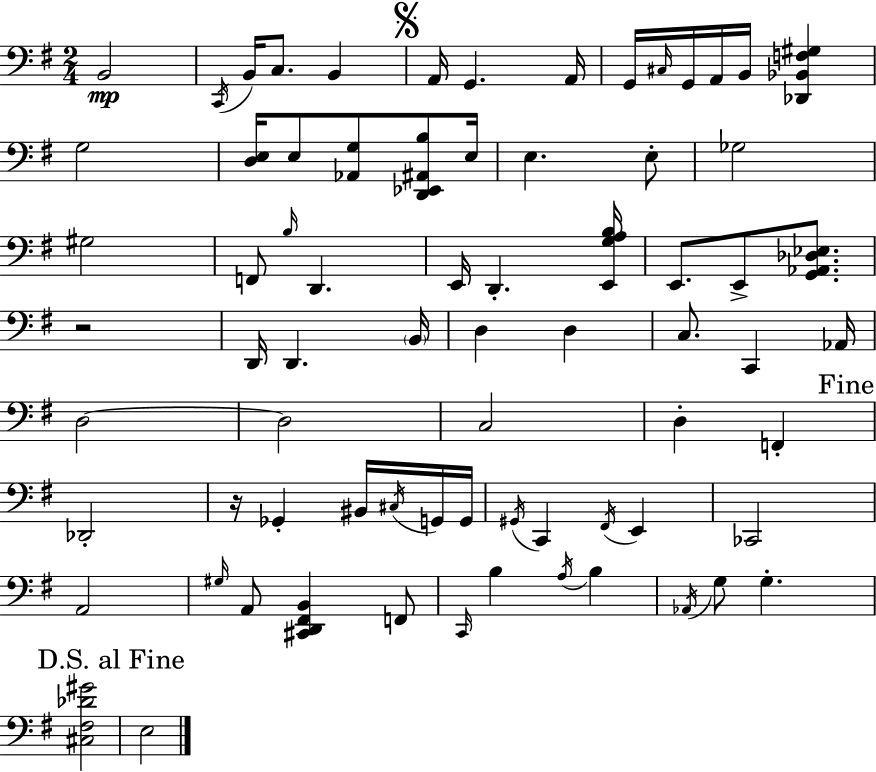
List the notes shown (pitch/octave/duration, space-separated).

B2/h {C2/s} B2/s C3/e. B2/q A2/s G2/q. A2/s G2/s {C#3/s} G2/s A2/s B2/s [Db2,Bb2,F3,G#3]/q G3/h [D3,E3]/s E3/e [Ab2,G3]/e [D2,Eb2,A#2,B3]/e E3/s E3/q. E3/e Gb3/h G#3/h F2/e {B3/s} D2/q. E2/s D2/q. [E2,G3,A3,B3]/s E2/e. E2/e [G2,Ab2,Db3,Eb3]/e. R/h D2/s D2/q. B2/s D3/q D3/q C3/e. C2/q Ab2/s D3/h D3/h C3/h D3/q F2/q Db2/h R/s Gb2/q B#2/s {C#3/s} G2/s G2/s {G#2/s} C2/q {F#2/s} E2/q Cb2/h A2/h {G#3/s} A2/e [C#2,D2,F#2,B2]/q F2/e {C2/s} B3/q {A3/s} B3/q {Ab2/s} G3/e G3/q. [C#3,F#3,Db4,G#4]/h E3/h